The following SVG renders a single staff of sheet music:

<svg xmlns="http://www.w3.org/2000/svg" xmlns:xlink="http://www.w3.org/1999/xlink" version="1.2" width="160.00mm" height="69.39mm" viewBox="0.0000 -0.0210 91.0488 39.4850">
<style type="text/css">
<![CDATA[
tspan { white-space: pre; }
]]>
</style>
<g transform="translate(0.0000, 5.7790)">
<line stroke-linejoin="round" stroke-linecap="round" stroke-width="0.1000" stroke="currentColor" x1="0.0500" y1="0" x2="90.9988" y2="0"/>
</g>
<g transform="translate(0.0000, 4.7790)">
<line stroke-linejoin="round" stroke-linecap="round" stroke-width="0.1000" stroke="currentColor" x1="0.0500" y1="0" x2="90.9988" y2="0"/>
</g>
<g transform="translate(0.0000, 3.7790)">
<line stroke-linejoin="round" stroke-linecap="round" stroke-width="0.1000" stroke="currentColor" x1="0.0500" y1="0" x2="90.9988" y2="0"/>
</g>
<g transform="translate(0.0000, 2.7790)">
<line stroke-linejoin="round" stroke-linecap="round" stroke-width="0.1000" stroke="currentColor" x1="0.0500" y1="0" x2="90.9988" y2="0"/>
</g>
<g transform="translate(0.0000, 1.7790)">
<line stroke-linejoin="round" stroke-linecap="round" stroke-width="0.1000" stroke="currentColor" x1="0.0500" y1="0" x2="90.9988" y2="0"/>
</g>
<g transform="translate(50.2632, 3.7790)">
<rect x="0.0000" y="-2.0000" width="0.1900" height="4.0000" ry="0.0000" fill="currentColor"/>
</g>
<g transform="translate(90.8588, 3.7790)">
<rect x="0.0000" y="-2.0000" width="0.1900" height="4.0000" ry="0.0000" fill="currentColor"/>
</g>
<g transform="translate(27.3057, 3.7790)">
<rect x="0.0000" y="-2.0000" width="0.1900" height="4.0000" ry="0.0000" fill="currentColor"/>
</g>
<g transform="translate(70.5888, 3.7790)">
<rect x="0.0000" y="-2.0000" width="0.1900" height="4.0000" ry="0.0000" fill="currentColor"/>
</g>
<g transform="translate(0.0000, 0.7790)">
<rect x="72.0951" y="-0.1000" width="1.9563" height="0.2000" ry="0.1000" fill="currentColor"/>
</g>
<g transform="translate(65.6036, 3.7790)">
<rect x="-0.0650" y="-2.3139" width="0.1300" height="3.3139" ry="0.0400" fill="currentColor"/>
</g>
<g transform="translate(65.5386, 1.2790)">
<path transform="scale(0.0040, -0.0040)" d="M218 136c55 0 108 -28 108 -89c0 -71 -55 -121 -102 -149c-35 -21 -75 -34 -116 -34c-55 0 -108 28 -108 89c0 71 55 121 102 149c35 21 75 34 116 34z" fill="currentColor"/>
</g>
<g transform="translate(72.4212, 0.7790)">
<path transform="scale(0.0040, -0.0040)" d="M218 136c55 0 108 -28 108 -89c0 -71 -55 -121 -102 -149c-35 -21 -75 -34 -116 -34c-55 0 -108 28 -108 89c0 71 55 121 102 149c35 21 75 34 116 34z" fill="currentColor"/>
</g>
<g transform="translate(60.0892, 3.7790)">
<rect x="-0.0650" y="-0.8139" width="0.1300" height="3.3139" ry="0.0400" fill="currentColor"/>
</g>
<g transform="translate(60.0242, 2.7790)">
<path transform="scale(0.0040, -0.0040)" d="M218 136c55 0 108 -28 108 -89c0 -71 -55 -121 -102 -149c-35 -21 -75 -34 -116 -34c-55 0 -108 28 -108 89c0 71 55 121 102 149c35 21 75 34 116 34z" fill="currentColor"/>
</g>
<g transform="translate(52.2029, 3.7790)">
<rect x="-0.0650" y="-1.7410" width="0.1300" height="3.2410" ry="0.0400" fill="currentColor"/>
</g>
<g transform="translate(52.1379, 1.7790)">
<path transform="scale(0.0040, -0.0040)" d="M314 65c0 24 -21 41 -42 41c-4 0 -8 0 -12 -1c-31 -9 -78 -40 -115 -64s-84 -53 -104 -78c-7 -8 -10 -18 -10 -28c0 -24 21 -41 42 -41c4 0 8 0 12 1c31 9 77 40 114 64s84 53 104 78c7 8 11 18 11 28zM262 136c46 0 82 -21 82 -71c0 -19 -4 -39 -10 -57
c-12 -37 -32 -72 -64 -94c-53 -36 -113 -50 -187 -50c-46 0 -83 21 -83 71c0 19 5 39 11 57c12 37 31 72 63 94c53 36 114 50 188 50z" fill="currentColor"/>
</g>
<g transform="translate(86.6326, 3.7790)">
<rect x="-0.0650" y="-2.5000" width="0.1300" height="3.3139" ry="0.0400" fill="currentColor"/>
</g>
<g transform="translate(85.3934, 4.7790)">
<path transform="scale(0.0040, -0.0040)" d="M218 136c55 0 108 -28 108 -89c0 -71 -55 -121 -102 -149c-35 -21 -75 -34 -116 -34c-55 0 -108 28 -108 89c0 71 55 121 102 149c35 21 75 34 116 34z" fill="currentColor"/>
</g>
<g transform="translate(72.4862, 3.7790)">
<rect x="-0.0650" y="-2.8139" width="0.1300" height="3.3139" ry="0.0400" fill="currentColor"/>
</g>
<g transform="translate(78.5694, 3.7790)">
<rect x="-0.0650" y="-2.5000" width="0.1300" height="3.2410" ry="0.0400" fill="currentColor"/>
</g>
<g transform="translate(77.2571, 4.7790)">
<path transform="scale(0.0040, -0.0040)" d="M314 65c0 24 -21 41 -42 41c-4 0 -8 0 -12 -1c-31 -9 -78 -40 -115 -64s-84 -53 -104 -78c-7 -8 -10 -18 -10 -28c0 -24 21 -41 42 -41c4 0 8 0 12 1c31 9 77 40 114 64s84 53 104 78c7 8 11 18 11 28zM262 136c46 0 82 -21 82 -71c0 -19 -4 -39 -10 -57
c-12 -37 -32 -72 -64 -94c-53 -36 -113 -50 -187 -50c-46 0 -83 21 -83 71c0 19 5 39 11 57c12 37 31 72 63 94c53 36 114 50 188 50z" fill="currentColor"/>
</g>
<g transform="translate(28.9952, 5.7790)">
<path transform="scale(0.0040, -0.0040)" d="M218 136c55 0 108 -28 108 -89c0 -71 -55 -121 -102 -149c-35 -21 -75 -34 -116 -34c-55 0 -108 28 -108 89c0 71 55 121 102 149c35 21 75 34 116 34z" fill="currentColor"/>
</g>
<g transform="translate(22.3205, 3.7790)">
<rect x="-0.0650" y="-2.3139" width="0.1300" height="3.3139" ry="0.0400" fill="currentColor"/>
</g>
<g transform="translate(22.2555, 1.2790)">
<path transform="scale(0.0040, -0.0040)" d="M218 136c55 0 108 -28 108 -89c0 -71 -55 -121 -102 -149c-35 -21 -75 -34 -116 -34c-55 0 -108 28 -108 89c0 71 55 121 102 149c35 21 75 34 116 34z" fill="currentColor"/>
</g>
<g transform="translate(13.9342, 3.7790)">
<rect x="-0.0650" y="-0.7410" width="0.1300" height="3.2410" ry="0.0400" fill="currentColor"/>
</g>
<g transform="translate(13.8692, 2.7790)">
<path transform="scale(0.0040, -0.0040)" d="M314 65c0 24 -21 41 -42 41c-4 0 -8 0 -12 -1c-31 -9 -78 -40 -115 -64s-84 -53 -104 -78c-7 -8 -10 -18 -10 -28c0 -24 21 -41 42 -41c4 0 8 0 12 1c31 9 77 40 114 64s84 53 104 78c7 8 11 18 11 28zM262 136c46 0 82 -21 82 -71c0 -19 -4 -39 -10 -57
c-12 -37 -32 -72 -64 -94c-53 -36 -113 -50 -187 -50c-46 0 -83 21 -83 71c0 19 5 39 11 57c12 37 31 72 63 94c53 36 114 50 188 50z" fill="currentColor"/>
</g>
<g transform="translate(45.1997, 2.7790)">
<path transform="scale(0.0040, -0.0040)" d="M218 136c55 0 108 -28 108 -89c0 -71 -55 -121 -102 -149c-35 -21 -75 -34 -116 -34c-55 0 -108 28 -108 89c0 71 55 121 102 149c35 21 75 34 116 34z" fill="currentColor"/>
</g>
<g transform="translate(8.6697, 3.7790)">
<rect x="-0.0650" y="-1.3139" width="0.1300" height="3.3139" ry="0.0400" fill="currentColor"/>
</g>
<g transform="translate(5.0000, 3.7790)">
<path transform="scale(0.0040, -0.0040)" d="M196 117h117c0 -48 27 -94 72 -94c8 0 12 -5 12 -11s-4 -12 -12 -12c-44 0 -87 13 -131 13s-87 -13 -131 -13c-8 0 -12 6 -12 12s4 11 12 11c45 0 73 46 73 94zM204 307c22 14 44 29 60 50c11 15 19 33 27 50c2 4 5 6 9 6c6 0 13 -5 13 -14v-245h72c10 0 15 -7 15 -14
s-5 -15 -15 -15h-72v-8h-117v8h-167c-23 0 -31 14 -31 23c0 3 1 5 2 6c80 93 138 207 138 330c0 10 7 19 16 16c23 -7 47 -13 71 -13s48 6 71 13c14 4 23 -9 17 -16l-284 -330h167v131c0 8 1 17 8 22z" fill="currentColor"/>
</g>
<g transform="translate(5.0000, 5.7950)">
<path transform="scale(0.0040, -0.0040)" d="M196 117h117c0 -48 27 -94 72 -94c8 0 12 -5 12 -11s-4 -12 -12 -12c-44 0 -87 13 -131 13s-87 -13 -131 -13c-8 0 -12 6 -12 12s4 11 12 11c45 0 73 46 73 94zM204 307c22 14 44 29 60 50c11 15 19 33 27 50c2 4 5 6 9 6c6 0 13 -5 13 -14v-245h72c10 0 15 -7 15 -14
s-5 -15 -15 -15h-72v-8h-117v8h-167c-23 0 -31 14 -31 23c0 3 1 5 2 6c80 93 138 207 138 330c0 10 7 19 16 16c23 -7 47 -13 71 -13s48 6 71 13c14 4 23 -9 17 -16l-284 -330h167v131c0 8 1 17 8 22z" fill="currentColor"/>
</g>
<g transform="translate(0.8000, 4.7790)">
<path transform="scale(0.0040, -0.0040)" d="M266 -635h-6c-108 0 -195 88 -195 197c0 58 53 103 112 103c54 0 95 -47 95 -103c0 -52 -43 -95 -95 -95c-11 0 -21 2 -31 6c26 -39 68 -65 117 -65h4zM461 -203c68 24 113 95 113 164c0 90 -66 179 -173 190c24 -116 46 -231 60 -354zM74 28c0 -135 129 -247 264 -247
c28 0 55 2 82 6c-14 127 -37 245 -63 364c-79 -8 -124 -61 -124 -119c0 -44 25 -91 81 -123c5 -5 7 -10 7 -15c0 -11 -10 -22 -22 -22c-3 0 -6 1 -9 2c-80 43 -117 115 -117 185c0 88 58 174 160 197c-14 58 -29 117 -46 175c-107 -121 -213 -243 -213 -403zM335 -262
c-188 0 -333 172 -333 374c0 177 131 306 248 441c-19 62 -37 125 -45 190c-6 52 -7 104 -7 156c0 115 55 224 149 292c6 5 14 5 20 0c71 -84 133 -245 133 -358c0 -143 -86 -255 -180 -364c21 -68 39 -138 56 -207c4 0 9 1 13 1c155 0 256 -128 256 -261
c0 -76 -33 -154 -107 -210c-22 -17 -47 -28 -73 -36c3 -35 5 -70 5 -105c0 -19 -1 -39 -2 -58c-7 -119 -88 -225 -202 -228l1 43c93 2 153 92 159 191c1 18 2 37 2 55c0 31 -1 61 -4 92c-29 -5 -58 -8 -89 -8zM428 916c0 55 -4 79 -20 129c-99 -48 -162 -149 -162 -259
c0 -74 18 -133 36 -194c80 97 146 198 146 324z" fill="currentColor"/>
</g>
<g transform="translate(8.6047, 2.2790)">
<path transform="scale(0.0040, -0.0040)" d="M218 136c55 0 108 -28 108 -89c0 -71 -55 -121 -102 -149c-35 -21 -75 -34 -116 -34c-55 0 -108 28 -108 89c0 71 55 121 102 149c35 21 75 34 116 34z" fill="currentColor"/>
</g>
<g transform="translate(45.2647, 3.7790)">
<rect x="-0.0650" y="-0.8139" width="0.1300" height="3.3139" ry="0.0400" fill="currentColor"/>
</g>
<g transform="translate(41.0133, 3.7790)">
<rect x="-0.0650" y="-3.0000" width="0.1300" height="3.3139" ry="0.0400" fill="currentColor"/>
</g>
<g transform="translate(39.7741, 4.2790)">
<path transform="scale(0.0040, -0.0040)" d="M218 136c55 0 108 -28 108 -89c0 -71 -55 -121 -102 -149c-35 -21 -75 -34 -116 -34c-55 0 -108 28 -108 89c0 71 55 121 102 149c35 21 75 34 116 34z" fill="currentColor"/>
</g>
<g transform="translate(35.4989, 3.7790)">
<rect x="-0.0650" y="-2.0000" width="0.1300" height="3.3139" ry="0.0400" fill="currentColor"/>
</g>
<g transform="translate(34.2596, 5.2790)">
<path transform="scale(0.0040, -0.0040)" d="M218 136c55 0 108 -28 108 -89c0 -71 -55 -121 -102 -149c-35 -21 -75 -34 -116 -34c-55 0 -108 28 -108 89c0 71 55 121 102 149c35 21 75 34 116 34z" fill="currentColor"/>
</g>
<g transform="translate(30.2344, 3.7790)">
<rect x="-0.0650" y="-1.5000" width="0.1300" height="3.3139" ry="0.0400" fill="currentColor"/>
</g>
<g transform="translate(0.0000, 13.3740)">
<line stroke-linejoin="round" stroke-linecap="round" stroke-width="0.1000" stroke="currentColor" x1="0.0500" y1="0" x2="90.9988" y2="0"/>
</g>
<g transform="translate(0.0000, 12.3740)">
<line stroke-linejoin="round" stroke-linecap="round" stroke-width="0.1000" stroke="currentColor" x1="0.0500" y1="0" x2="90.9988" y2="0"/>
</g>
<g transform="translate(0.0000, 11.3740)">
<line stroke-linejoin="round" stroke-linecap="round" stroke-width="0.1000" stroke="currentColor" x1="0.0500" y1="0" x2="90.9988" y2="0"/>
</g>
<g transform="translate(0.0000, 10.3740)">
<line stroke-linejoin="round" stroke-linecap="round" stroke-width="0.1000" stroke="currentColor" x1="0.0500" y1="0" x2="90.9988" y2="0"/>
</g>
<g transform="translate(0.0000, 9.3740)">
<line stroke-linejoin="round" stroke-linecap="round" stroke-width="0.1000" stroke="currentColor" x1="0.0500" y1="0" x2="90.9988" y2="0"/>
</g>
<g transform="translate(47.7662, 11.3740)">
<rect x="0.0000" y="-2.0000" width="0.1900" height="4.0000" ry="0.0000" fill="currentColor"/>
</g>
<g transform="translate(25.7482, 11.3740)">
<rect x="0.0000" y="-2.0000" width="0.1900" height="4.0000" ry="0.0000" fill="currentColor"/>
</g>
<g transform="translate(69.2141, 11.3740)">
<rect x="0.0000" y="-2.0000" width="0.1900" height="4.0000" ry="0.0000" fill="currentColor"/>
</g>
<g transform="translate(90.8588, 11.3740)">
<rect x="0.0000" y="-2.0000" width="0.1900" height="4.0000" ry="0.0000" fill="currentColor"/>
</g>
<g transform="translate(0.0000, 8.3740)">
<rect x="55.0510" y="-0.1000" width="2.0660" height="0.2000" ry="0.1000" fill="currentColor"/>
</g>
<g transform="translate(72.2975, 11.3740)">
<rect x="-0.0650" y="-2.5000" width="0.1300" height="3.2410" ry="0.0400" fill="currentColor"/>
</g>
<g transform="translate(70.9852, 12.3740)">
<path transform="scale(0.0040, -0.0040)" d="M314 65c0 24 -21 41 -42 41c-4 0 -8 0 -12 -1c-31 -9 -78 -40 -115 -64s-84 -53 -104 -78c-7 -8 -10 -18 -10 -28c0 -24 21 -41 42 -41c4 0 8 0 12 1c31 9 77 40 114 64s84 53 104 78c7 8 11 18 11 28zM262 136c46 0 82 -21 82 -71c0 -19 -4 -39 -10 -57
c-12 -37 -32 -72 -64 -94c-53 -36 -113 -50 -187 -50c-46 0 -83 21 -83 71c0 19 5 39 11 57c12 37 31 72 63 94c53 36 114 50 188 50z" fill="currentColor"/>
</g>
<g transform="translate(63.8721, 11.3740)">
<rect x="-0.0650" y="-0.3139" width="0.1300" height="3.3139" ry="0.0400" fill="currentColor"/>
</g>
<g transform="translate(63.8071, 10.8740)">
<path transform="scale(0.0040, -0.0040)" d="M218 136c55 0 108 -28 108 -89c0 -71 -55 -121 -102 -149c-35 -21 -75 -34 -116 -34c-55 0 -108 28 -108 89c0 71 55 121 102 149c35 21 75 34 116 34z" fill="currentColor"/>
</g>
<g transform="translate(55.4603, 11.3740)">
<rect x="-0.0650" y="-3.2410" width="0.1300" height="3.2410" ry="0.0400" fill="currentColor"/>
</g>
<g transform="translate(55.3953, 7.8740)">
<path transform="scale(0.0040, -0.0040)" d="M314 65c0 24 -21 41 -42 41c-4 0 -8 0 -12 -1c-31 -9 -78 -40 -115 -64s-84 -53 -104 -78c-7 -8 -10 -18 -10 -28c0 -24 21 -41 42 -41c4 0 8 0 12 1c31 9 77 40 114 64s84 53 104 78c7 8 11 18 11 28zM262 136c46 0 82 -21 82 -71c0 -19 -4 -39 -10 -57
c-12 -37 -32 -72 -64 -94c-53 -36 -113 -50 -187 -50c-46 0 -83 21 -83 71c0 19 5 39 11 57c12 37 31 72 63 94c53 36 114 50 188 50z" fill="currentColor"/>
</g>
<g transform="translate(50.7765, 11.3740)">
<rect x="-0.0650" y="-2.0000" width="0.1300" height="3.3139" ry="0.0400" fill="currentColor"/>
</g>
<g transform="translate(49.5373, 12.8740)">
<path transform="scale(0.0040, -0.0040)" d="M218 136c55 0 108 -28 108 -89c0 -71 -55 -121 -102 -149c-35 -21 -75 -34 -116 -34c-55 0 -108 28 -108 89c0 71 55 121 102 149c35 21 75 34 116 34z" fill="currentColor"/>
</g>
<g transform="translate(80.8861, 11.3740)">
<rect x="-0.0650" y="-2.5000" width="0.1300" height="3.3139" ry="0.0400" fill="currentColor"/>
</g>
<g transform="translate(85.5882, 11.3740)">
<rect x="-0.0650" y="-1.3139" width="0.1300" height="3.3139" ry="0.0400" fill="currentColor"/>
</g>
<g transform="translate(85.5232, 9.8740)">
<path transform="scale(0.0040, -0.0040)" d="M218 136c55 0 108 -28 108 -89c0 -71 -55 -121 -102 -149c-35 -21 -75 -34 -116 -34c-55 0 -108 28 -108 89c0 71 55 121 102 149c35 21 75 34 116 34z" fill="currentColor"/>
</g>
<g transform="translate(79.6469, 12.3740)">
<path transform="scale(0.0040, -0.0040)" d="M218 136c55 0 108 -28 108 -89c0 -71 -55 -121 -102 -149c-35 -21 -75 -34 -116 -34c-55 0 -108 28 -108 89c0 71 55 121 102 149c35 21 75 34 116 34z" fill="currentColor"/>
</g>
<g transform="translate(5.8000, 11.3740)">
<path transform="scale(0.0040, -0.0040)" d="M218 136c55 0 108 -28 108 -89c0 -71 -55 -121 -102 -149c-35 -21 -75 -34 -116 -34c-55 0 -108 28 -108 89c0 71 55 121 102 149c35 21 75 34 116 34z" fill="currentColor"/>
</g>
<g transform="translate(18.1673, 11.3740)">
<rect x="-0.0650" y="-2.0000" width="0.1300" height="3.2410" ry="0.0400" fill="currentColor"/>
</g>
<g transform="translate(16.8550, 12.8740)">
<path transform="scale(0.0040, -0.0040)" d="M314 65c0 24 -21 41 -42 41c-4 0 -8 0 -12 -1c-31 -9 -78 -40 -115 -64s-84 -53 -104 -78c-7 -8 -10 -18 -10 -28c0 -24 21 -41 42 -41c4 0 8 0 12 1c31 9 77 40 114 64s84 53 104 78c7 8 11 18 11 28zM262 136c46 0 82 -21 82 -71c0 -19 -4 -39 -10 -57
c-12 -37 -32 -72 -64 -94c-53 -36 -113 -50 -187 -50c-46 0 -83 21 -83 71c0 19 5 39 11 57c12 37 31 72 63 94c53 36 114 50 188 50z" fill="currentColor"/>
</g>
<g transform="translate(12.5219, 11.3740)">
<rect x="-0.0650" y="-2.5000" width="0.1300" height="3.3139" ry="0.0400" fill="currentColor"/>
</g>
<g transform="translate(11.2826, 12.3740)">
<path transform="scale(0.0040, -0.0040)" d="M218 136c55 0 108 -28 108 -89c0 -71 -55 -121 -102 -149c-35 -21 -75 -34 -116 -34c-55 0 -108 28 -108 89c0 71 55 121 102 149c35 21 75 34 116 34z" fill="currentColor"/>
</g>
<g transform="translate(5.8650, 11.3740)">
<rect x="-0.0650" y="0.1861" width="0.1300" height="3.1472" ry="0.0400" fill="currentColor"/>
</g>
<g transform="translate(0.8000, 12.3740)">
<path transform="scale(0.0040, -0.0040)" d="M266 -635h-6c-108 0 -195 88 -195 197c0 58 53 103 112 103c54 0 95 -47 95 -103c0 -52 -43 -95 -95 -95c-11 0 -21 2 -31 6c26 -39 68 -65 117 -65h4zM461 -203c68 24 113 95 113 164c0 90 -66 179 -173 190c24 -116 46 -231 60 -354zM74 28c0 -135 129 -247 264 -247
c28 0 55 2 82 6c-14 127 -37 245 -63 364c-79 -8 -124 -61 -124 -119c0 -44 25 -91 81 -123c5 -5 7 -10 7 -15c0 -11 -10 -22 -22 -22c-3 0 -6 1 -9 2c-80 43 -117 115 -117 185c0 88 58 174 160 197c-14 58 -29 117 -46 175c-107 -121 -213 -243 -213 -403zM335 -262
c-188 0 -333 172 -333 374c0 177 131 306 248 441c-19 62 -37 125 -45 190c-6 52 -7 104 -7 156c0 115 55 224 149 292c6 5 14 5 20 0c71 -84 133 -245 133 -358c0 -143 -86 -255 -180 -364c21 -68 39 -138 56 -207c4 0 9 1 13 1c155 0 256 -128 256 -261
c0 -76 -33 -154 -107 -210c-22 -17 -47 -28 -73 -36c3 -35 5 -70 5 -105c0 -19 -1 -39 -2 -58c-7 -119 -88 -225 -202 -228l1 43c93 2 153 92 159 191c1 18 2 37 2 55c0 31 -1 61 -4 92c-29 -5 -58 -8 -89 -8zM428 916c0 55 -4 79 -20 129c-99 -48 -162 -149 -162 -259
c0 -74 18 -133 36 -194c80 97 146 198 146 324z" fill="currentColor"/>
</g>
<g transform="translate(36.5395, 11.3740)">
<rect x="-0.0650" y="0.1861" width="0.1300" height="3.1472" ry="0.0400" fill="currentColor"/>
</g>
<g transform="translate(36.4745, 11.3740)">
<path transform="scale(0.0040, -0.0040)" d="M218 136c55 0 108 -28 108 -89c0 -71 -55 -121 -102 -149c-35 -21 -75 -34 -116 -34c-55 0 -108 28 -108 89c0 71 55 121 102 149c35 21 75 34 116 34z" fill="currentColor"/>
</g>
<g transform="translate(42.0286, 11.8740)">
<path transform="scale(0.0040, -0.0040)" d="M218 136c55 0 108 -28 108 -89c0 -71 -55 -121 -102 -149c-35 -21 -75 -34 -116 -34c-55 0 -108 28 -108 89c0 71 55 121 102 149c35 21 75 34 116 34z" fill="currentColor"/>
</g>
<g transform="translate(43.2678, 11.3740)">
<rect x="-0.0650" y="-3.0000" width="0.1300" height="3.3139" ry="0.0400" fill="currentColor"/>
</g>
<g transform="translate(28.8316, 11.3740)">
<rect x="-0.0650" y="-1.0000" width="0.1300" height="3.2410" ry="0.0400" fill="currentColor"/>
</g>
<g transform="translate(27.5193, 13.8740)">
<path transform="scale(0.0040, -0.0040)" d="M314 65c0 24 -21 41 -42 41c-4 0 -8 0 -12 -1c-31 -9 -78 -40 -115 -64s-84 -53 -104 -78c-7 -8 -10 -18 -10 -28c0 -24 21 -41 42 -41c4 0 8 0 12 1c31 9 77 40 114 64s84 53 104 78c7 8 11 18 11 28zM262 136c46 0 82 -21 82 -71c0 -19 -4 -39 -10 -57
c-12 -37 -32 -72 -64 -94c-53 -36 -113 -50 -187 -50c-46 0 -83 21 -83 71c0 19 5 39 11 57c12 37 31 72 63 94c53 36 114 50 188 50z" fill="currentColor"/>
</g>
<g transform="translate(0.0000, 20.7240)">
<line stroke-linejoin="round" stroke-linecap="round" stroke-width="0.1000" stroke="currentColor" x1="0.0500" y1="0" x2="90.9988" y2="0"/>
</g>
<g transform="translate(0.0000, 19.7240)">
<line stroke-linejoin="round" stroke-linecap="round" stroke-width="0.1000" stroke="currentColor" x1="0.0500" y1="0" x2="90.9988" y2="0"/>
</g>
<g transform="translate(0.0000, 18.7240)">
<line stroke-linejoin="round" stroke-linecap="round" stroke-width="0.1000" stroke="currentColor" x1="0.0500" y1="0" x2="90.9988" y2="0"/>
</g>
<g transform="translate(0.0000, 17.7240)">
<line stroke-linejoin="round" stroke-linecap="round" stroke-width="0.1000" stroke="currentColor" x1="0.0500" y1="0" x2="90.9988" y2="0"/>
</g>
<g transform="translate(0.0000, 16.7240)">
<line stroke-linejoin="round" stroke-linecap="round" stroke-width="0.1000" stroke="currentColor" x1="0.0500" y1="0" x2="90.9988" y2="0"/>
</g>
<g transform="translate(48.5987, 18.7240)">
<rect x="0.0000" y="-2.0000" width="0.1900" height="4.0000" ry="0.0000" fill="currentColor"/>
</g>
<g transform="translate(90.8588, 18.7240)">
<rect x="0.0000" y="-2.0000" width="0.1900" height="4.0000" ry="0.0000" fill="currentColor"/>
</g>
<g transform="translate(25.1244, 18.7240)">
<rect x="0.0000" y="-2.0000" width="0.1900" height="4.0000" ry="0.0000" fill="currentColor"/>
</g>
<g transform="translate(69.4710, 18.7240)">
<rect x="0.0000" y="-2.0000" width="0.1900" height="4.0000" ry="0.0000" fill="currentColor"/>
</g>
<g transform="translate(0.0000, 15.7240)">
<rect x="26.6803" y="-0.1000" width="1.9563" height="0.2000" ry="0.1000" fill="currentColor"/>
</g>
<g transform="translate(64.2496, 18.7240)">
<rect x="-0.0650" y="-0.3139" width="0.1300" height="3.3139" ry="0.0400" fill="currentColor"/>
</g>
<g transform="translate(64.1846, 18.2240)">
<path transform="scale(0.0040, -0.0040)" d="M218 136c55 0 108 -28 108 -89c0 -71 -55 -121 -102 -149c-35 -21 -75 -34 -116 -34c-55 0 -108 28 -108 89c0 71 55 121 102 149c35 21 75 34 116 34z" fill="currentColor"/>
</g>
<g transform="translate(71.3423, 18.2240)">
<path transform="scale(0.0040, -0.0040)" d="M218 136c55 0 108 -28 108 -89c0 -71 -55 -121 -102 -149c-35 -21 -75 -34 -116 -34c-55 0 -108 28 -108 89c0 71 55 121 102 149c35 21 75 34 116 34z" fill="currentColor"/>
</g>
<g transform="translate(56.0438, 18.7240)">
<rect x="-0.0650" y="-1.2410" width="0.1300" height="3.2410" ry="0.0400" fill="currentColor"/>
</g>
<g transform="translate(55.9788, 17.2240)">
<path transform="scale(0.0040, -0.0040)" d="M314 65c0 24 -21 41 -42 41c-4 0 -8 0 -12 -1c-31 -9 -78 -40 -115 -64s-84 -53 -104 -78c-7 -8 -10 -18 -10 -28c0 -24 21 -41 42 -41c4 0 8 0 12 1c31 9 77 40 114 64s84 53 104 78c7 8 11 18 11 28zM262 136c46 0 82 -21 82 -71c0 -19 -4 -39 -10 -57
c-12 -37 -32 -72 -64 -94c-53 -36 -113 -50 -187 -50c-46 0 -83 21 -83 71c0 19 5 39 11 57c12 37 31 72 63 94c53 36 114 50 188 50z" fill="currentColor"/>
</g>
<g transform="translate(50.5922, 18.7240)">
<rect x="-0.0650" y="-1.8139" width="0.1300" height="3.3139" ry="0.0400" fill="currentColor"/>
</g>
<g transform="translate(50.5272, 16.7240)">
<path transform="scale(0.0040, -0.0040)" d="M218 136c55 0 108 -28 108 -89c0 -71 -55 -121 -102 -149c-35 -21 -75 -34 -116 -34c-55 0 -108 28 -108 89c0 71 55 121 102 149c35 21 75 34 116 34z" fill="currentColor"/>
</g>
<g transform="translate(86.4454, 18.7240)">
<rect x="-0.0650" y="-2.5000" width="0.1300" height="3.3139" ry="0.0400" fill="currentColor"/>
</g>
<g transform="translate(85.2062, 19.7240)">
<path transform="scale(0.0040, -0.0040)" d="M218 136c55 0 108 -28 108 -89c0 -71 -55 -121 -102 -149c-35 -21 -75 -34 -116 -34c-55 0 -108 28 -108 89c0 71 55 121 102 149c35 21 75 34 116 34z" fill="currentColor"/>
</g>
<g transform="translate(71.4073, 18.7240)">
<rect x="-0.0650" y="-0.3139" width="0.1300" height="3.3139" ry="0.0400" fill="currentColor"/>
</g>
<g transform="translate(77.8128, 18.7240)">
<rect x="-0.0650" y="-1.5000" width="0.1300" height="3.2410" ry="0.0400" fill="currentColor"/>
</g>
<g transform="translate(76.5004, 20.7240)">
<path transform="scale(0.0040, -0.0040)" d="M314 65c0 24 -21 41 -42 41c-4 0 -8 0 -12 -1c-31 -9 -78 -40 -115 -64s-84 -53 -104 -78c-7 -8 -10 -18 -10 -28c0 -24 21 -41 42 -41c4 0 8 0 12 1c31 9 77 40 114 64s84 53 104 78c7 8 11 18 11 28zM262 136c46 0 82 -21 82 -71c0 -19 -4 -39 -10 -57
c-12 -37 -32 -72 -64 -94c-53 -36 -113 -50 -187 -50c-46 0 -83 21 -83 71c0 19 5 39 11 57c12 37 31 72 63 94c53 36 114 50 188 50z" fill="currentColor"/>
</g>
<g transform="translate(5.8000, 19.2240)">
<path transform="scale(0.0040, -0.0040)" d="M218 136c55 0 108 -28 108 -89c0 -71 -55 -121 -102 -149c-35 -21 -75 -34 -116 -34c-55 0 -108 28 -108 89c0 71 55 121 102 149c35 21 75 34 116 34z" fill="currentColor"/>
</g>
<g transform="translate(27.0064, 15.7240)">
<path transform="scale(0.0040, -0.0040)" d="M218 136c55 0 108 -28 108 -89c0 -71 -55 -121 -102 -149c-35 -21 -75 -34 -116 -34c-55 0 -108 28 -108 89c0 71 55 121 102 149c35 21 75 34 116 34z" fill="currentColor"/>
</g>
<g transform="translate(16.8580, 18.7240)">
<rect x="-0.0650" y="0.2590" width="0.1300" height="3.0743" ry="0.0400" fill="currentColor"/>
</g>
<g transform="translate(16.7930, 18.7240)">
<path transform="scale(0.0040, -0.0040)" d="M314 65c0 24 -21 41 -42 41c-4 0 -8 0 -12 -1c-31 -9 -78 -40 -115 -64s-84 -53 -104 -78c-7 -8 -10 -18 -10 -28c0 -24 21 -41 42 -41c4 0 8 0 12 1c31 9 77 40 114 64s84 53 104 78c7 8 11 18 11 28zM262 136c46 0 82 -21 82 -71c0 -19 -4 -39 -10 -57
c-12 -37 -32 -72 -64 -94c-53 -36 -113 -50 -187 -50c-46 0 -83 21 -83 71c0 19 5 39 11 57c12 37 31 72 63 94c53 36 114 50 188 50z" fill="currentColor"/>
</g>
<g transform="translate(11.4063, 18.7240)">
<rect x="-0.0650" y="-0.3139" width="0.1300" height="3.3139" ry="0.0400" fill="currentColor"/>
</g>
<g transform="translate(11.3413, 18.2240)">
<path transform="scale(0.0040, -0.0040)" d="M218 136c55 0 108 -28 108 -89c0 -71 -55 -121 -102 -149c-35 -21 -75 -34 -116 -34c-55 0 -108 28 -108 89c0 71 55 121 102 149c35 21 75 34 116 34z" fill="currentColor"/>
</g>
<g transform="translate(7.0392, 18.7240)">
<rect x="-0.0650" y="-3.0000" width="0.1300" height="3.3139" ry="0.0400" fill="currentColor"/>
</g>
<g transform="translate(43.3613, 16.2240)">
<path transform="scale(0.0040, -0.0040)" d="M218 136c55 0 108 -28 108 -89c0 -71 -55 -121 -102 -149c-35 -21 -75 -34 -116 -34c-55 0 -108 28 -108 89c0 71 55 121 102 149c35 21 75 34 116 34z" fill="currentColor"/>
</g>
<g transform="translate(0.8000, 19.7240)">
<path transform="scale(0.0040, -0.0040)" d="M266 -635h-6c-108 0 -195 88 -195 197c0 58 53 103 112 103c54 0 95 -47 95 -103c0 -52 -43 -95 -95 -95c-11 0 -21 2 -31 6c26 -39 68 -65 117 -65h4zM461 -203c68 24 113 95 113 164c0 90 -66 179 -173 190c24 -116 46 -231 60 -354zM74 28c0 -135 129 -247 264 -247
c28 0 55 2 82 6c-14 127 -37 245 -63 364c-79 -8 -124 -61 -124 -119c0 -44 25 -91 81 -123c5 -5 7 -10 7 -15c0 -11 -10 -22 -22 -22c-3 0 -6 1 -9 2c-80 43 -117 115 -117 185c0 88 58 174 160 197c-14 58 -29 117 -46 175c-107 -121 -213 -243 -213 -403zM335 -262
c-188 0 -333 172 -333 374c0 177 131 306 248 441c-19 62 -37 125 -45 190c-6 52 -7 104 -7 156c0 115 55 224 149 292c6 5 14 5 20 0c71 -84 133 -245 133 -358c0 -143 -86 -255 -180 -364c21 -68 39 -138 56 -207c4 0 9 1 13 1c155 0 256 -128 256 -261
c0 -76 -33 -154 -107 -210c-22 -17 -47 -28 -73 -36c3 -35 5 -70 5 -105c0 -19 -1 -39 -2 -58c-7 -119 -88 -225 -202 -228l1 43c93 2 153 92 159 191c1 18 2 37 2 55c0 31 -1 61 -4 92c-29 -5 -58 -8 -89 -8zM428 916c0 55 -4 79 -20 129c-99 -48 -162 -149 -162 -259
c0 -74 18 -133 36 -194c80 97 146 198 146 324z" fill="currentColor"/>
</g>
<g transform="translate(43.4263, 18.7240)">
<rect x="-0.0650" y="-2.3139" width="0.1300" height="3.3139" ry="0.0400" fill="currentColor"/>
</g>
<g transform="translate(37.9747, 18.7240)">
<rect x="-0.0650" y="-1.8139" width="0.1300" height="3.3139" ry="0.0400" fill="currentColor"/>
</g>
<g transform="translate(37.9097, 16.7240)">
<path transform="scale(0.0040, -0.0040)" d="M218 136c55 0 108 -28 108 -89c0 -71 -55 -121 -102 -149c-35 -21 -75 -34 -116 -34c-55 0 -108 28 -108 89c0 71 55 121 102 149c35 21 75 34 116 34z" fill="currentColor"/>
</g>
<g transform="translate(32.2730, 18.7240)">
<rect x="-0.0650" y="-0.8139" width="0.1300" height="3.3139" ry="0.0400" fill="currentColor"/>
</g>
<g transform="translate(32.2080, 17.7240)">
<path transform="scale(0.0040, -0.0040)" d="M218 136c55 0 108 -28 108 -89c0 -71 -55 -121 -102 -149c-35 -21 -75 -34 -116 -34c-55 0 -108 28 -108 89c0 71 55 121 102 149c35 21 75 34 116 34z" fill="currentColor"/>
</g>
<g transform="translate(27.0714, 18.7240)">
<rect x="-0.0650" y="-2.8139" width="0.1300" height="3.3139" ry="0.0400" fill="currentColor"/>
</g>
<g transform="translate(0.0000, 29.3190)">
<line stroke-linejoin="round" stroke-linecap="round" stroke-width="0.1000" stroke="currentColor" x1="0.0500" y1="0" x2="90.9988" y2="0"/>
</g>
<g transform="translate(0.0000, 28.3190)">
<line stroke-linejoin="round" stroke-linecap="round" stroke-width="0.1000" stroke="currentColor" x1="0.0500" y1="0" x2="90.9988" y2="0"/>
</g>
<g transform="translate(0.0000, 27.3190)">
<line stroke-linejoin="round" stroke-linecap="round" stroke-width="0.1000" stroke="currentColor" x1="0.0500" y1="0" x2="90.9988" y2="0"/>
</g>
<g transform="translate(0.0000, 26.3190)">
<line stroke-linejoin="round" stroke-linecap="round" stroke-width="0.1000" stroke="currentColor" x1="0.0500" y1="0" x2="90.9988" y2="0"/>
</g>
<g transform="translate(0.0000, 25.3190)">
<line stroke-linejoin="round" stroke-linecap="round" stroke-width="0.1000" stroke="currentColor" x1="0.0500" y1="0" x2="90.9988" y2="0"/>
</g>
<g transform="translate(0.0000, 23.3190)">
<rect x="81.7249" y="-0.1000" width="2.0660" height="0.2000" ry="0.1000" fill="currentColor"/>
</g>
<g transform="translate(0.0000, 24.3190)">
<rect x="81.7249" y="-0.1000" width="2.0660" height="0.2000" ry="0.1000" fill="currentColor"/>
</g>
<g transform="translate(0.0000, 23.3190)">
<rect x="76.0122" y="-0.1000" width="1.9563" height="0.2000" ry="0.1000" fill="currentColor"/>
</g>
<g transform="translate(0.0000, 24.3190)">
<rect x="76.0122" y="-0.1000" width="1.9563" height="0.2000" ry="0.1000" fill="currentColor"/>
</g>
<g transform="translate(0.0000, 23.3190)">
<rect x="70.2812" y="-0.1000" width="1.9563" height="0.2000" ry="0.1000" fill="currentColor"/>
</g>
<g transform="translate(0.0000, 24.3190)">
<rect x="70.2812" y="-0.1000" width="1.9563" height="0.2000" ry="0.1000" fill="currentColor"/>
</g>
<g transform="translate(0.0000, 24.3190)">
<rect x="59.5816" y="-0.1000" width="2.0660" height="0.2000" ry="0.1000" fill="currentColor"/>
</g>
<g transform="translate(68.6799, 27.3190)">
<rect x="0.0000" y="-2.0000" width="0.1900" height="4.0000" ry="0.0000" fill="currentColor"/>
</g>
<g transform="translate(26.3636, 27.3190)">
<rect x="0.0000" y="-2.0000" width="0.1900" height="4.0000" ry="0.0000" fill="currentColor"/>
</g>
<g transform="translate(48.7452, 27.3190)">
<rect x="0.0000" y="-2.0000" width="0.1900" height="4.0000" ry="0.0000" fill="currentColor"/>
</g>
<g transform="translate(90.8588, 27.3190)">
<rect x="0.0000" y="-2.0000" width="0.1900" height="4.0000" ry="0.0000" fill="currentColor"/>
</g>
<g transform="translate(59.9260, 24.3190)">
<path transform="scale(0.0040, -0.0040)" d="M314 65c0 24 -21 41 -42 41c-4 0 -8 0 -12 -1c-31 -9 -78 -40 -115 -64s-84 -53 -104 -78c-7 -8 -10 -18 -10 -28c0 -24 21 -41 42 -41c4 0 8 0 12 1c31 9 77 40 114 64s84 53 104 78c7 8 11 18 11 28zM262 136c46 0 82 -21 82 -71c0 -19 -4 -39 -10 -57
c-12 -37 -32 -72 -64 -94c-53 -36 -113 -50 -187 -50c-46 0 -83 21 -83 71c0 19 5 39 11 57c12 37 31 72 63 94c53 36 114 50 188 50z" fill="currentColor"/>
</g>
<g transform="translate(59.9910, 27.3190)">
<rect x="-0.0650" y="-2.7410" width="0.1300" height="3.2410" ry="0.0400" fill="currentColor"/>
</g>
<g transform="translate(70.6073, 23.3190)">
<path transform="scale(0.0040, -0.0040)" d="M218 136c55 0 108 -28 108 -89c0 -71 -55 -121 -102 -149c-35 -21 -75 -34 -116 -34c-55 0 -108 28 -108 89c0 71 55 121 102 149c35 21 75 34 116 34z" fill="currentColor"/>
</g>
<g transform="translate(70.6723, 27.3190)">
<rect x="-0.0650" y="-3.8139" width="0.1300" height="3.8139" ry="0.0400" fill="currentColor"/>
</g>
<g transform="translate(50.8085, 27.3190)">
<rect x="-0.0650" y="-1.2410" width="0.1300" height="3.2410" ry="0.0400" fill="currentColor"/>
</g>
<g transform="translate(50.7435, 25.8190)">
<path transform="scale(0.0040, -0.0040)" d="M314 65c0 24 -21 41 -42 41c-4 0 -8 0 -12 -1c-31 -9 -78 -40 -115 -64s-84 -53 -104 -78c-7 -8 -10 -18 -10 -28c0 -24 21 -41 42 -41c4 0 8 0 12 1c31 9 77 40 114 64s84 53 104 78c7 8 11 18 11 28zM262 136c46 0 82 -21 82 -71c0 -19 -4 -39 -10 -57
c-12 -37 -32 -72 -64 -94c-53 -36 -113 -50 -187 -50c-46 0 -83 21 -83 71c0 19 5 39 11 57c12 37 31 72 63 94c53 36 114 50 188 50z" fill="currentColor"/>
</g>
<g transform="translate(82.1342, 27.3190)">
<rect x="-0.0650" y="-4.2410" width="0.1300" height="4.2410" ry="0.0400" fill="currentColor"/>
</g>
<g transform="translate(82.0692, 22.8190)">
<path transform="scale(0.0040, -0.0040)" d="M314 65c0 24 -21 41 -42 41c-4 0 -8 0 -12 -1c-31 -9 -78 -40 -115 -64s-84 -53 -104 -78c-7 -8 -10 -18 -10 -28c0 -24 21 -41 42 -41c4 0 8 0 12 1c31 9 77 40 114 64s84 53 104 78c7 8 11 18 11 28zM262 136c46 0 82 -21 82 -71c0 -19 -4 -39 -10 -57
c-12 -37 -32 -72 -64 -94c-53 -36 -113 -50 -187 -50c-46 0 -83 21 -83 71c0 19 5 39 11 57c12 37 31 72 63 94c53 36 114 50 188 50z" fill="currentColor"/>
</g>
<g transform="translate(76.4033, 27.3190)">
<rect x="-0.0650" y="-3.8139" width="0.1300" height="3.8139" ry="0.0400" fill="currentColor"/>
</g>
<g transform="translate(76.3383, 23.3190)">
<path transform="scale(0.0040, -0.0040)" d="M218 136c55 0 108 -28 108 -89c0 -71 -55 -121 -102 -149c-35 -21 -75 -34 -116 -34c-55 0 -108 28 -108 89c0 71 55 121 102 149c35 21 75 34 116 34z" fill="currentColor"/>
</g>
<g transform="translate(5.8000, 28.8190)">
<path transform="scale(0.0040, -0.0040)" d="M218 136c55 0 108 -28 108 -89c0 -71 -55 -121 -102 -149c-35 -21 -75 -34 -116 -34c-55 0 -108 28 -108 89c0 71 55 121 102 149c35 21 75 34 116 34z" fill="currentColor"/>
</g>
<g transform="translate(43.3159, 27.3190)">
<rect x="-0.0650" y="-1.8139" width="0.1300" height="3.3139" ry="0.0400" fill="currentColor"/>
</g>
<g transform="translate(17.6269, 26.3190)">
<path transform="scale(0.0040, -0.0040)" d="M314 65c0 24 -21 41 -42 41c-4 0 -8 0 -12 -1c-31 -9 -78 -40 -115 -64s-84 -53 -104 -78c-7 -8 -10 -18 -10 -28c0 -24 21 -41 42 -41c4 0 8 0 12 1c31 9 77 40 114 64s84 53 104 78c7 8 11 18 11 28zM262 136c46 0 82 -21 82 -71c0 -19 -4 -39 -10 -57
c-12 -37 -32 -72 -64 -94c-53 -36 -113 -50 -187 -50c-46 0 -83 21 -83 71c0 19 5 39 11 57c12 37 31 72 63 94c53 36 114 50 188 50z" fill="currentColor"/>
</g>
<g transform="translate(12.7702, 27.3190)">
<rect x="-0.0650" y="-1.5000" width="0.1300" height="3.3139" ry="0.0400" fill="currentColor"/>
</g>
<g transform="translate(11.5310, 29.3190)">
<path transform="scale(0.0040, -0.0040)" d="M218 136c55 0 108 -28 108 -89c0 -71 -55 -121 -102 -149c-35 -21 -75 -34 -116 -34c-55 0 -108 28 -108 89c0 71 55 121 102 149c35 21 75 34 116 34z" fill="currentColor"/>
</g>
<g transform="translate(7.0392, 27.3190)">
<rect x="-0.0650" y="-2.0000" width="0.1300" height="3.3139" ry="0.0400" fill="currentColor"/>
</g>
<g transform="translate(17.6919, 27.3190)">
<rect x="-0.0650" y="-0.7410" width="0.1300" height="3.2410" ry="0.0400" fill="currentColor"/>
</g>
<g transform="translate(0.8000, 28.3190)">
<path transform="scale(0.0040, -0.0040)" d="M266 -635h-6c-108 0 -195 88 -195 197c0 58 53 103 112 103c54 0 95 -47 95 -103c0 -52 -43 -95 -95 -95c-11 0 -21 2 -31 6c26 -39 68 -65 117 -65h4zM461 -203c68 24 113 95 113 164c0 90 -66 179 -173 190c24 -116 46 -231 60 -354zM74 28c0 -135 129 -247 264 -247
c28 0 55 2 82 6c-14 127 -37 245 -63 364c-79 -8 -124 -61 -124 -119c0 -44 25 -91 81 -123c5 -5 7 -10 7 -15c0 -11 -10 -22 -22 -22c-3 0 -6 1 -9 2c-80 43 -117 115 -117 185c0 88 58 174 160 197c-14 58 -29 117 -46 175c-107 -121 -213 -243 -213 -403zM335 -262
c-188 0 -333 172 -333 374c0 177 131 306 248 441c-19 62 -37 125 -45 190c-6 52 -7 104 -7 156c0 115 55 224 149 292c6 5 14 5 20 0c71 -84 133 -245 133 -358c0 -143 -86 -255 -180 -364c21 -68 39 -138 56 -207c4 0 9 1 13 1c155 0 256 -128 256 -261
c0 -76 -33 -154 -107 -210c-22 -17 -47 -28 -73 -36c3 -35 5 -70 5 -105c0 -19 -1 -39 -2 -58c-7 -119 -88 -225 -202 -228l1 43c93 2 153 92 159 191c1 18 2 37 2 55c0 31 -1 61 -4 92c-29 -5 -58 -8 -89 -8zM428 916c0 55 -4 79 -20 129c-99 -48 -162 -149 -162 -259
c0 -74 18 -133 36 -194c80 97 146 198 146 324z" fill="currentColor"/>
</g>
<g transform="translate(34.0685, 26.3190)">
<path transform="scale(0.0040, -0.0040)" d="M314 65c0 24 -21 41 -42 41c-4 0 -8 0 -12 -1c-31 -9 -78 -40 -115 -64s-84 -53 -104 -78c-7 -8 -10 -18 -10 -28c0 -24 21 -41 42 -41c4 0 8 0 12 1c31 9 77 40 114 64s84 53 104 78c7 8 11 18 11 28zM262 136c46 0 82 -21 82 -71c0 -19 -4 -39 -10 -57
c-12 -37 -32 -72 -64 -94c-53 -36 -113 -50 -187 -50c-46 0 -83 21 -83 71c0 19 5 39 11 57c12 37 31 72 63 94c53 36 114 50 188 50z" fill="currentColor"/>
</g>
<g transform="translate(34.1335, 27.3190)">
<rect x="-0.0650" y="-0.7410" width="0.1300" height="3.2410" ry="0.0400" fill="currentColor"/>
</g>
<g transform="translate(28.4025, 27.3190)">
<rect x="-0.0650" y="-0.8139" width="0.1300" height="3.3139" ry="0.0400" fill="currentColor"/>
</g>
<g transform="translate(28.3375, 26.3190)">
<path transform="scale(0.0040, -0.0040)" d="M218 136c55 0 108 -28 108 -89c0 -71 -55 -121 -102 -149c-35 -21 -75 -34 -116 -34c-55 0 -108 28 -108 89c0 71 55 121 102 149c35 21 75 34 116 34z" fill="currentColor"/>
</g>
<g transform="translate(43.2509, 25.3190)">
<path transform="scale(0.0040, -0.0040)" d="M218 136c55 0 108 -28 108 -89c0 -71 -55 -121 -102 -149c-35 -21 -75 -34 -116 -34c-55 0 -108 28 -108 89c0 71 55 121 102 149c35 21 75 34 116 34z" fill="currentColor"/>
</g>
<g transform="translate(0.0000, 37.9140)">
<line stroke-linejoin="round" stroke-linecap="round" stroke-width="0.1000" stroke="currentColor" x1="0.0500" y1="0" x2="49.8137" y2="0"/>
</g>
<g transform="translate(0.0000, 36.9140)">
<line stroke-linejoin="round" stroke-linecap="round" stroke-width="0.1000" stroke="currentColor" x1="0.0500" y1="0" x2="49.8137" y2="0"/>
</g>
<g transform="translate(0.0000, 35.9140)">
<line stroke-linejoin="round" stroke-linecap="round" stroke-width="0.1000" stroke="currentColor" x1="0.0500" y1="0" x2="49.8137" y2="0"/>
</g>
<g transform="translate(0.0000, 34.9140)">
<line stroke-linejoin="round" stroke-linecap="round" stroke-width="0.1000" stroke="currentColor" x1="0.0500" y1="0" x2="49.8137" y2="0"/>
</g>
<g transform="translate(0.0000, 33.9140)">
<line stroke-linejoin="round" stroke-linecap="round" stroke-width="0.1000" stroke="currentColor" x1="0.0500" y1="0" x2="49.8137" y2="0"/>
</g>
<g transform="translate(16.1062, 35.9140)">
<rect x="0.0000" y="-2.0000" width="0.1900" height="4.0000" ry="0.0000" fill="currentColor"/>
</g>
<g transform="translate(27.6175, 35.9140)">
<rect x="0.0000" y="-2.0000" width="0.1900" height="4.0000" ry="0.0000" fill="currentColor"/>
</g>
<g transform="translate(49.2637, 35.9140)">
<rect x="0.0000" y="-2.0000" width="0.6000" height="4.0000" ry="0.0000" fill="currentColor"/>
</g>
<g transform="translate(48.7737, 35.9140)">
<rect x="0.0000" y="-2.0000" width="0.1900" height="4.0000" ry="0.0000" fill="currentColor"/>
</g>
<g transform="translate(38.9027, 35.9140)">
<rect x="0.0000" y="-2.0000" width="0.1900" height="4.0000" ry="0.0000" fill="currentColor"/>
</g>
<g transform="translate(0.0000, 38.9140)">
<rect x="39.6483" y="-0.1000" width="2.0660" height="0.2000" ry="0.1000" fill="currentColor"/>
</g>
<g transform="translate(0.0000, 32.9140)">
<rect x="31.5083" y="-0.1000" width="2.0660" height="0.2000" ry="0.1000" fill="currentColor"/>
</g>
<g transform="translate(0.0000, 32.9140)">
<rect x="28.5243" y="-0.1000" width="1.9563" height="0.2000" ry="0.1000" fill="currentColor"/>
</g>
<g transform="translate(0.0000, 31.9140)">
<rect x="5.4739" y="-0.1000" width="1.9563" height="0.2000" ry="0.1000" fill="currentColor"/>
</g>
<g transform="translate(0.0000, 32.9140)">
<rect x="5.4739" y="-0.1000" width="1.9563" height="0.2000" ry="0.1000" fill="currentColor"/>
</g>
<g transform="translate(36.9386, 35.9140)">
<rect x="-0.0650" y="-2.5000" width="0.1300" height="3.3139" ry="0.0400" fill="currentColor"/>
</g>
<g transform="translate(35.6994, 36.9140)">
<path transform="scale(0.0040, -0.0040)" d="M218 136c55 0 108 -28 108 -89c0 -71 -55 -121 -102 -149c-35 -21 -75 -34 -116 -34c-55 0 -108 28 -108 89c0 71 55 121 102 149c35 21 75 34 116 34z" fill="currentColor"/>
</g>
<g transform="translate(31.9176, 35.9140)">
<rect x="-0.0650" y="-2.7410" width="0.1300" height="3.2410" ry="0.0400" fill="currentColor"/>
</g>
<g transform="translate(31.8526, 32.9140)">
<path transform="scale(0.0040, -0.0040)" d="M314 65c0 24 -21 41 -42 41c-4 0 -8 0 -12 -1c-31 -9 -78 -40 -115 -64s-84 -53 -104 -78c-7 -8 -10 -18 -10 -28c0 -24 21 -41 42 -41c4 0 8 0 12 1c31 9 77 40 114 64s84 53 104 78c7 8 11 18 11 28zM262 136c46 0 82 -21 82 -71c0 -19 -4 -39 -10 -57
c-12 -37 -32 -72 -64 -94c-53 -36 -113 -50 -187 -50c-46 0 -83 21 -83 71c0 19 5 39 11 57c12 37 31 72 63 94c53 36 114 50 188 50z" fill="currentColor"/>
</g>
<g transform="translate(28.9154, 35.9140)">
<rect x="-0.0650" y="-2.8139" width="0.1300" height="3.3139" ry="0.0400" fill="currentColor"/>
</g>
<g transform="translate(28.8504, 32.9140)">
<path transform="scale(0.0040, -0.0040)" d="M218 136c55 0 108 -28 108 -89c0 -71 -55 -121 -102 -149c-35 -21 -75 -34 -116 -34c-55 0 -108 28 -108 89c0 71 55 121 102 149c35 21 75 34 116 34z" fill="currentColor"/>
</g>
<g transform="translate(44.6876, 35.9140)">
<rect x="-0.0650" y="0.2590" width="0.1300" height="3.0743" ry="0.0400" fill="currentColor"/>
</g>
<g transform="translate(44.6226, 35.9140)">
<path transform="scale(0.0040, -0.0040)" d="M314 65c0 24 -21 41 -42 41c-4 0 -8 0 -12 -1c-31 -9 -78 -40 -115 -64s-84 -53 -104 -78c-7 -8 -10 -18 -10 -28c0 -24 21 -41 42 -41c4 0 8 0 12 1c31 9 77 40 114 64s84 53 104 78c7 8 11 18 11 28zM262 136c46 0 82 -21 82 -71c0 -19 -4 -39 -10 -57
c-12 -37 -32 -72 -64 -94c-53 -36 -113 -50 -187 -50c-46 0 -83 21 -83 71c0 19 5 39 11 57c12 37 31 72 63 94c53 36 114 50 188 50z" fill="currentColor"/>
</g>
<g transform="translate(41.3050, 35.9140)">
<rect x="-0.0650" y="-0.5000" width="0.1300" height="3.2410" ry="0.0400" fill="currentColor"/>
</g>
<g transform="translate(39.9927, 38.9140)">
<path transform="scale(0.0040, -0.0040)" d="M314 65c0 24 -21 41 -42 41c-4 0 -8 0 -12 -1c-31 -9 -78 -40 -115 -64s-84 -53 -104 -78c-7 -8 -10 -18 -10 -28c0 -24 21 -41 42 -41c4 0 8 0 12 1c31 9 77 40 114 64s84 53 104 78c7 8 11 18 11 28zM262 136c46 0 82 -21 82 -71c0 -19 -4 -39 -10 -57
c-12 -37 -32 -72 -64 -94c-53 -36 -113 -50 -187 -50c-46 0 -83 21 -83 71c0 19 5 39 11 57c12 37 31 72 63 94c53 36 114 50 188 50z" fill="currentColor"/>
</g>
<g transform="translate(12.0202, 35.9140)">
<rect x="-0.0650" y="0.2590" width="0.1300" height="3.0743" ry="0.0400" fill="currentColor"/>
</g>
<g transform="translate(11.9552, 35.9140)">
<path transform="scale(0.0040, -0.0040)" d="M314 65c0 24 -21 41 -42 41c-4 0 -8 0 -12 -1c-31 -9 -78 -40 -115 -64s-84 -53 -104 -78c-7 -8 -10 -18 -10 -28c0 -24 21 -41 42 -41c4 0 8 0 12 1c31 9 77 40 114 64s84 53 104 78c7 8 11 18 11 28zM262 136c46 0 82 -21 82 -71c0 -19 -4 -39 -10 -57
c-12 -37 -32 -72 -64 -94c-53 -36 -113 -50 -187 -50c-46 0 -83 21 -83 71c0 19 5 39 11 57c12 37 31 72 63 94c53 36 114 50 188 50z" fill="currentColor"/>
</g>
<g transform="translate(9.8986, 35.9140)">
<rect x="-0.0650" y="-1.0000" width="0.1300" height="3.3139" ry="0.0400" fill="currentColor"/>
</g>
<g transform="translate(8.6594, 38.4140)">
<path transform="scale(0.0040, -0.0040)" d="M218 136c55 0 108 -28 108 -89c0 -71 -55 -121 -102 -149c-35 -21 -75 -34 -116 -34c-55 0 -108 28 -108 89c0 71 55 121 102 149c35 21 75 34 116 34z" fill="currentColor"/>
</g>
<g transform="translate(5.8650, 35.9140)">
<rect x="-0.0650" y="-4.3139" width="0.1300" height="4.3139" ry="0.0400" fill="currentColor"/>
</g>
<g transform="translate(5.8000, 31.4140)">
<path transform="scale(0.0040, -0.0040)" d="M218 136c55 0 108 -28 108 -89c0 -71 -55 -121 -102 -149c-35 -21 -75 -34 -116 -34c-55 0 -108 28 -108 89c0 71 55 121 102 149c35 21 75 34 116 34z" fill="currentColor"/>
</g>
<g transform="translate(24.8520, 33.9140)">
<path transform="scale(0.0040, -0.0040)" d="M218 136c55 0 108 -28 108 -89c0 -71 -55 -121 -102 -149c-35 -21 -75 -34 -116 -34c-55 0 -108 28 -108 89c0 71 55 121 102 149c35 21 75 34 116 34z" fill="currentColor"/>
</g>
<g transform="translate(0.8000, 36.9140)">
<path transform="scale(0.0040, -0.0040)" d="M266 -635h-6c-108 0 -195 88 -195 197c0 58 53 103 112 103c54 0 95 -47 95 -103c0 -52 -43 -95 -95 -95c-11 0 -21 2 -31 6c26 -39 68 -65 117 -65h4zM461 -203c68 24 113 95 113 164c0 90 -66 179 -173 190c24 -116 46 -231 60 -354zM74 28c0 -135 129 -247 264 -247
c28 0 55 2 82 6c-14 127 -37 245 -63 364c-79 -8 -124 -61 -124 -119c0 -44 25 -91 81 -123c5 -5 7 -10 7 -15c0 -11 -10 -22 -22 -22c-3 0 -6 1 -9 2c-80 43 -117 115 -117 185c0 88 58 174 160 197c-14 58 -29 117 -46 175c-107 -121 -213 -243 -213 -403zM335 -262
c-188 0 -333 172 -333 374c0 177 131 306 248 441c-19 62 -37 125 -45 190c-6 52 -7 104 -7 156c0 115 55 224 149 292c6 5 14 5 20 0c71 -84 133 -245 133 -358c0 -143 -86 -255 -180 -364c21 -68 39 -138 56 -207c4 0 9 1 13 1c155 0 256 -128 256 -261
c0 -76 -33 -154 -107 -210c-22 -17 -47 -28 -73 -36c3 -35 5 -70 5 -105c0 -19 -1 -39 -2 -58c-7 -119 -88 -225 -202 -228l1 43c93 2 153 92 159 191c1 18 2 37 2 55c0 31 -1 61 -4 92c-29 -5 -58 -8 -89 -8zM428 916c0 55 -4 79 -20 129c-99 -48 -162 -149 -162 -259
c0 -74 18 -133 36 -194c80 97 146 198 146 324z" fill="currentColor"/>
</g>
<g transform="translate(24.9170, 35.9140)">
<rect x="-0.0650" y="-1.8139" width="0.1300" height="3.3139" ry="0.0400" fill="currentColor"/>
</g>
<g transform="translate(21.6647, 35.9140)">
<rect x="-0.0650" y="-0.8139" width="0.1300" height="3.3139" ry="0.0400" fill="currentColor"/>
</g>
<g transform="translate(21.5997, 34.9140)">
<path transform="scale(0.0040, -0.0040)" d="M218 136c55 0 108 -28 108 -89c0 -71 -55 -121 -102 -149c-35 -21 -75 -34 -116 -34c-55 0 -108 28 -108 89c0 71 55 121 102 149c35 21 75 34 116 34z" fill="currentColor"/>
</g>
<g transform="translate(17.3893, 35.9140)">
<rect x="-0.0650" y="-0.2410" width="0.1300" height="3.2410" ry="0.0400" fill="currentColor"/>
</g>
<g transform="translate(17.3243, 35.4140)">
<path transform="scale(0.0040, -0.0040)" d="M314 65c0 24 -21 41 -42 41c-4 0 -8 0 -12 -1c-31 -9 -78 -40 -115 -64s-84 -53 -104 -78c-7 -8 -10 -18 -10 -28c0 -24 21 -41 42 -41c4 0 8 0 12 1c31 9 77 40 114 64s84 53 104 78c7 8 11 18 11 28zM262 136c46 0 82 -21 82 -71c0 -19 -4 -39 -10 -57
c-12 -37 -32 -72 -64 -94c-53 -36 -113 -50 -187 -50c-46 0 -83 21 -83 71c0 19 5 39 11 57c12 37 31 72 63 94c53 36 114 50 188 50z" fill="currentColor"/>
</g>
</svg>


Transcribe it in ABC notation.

X:1
T:
M:4/4
L:1/8
K:C
e2 d4 g2 | E2 F2 A2 d2 | f4 d2 g2 | a2 G4 G2 |
B2 G2 F4 | D4 B2 A2 | F2 b4 c2 | G4 G2 e2 |
A2 c2 B4 | a2 d2 f2 g2 | f2 e4 c2 | c2 E4 G2 |
F2 E2 d4 | d2 d4 f2 | e4 a4 | c'2 c'2 d'4 |
d'2 D2 B4 | c4 d2 f2 | a2 a4 G2 | C4 B4 |]